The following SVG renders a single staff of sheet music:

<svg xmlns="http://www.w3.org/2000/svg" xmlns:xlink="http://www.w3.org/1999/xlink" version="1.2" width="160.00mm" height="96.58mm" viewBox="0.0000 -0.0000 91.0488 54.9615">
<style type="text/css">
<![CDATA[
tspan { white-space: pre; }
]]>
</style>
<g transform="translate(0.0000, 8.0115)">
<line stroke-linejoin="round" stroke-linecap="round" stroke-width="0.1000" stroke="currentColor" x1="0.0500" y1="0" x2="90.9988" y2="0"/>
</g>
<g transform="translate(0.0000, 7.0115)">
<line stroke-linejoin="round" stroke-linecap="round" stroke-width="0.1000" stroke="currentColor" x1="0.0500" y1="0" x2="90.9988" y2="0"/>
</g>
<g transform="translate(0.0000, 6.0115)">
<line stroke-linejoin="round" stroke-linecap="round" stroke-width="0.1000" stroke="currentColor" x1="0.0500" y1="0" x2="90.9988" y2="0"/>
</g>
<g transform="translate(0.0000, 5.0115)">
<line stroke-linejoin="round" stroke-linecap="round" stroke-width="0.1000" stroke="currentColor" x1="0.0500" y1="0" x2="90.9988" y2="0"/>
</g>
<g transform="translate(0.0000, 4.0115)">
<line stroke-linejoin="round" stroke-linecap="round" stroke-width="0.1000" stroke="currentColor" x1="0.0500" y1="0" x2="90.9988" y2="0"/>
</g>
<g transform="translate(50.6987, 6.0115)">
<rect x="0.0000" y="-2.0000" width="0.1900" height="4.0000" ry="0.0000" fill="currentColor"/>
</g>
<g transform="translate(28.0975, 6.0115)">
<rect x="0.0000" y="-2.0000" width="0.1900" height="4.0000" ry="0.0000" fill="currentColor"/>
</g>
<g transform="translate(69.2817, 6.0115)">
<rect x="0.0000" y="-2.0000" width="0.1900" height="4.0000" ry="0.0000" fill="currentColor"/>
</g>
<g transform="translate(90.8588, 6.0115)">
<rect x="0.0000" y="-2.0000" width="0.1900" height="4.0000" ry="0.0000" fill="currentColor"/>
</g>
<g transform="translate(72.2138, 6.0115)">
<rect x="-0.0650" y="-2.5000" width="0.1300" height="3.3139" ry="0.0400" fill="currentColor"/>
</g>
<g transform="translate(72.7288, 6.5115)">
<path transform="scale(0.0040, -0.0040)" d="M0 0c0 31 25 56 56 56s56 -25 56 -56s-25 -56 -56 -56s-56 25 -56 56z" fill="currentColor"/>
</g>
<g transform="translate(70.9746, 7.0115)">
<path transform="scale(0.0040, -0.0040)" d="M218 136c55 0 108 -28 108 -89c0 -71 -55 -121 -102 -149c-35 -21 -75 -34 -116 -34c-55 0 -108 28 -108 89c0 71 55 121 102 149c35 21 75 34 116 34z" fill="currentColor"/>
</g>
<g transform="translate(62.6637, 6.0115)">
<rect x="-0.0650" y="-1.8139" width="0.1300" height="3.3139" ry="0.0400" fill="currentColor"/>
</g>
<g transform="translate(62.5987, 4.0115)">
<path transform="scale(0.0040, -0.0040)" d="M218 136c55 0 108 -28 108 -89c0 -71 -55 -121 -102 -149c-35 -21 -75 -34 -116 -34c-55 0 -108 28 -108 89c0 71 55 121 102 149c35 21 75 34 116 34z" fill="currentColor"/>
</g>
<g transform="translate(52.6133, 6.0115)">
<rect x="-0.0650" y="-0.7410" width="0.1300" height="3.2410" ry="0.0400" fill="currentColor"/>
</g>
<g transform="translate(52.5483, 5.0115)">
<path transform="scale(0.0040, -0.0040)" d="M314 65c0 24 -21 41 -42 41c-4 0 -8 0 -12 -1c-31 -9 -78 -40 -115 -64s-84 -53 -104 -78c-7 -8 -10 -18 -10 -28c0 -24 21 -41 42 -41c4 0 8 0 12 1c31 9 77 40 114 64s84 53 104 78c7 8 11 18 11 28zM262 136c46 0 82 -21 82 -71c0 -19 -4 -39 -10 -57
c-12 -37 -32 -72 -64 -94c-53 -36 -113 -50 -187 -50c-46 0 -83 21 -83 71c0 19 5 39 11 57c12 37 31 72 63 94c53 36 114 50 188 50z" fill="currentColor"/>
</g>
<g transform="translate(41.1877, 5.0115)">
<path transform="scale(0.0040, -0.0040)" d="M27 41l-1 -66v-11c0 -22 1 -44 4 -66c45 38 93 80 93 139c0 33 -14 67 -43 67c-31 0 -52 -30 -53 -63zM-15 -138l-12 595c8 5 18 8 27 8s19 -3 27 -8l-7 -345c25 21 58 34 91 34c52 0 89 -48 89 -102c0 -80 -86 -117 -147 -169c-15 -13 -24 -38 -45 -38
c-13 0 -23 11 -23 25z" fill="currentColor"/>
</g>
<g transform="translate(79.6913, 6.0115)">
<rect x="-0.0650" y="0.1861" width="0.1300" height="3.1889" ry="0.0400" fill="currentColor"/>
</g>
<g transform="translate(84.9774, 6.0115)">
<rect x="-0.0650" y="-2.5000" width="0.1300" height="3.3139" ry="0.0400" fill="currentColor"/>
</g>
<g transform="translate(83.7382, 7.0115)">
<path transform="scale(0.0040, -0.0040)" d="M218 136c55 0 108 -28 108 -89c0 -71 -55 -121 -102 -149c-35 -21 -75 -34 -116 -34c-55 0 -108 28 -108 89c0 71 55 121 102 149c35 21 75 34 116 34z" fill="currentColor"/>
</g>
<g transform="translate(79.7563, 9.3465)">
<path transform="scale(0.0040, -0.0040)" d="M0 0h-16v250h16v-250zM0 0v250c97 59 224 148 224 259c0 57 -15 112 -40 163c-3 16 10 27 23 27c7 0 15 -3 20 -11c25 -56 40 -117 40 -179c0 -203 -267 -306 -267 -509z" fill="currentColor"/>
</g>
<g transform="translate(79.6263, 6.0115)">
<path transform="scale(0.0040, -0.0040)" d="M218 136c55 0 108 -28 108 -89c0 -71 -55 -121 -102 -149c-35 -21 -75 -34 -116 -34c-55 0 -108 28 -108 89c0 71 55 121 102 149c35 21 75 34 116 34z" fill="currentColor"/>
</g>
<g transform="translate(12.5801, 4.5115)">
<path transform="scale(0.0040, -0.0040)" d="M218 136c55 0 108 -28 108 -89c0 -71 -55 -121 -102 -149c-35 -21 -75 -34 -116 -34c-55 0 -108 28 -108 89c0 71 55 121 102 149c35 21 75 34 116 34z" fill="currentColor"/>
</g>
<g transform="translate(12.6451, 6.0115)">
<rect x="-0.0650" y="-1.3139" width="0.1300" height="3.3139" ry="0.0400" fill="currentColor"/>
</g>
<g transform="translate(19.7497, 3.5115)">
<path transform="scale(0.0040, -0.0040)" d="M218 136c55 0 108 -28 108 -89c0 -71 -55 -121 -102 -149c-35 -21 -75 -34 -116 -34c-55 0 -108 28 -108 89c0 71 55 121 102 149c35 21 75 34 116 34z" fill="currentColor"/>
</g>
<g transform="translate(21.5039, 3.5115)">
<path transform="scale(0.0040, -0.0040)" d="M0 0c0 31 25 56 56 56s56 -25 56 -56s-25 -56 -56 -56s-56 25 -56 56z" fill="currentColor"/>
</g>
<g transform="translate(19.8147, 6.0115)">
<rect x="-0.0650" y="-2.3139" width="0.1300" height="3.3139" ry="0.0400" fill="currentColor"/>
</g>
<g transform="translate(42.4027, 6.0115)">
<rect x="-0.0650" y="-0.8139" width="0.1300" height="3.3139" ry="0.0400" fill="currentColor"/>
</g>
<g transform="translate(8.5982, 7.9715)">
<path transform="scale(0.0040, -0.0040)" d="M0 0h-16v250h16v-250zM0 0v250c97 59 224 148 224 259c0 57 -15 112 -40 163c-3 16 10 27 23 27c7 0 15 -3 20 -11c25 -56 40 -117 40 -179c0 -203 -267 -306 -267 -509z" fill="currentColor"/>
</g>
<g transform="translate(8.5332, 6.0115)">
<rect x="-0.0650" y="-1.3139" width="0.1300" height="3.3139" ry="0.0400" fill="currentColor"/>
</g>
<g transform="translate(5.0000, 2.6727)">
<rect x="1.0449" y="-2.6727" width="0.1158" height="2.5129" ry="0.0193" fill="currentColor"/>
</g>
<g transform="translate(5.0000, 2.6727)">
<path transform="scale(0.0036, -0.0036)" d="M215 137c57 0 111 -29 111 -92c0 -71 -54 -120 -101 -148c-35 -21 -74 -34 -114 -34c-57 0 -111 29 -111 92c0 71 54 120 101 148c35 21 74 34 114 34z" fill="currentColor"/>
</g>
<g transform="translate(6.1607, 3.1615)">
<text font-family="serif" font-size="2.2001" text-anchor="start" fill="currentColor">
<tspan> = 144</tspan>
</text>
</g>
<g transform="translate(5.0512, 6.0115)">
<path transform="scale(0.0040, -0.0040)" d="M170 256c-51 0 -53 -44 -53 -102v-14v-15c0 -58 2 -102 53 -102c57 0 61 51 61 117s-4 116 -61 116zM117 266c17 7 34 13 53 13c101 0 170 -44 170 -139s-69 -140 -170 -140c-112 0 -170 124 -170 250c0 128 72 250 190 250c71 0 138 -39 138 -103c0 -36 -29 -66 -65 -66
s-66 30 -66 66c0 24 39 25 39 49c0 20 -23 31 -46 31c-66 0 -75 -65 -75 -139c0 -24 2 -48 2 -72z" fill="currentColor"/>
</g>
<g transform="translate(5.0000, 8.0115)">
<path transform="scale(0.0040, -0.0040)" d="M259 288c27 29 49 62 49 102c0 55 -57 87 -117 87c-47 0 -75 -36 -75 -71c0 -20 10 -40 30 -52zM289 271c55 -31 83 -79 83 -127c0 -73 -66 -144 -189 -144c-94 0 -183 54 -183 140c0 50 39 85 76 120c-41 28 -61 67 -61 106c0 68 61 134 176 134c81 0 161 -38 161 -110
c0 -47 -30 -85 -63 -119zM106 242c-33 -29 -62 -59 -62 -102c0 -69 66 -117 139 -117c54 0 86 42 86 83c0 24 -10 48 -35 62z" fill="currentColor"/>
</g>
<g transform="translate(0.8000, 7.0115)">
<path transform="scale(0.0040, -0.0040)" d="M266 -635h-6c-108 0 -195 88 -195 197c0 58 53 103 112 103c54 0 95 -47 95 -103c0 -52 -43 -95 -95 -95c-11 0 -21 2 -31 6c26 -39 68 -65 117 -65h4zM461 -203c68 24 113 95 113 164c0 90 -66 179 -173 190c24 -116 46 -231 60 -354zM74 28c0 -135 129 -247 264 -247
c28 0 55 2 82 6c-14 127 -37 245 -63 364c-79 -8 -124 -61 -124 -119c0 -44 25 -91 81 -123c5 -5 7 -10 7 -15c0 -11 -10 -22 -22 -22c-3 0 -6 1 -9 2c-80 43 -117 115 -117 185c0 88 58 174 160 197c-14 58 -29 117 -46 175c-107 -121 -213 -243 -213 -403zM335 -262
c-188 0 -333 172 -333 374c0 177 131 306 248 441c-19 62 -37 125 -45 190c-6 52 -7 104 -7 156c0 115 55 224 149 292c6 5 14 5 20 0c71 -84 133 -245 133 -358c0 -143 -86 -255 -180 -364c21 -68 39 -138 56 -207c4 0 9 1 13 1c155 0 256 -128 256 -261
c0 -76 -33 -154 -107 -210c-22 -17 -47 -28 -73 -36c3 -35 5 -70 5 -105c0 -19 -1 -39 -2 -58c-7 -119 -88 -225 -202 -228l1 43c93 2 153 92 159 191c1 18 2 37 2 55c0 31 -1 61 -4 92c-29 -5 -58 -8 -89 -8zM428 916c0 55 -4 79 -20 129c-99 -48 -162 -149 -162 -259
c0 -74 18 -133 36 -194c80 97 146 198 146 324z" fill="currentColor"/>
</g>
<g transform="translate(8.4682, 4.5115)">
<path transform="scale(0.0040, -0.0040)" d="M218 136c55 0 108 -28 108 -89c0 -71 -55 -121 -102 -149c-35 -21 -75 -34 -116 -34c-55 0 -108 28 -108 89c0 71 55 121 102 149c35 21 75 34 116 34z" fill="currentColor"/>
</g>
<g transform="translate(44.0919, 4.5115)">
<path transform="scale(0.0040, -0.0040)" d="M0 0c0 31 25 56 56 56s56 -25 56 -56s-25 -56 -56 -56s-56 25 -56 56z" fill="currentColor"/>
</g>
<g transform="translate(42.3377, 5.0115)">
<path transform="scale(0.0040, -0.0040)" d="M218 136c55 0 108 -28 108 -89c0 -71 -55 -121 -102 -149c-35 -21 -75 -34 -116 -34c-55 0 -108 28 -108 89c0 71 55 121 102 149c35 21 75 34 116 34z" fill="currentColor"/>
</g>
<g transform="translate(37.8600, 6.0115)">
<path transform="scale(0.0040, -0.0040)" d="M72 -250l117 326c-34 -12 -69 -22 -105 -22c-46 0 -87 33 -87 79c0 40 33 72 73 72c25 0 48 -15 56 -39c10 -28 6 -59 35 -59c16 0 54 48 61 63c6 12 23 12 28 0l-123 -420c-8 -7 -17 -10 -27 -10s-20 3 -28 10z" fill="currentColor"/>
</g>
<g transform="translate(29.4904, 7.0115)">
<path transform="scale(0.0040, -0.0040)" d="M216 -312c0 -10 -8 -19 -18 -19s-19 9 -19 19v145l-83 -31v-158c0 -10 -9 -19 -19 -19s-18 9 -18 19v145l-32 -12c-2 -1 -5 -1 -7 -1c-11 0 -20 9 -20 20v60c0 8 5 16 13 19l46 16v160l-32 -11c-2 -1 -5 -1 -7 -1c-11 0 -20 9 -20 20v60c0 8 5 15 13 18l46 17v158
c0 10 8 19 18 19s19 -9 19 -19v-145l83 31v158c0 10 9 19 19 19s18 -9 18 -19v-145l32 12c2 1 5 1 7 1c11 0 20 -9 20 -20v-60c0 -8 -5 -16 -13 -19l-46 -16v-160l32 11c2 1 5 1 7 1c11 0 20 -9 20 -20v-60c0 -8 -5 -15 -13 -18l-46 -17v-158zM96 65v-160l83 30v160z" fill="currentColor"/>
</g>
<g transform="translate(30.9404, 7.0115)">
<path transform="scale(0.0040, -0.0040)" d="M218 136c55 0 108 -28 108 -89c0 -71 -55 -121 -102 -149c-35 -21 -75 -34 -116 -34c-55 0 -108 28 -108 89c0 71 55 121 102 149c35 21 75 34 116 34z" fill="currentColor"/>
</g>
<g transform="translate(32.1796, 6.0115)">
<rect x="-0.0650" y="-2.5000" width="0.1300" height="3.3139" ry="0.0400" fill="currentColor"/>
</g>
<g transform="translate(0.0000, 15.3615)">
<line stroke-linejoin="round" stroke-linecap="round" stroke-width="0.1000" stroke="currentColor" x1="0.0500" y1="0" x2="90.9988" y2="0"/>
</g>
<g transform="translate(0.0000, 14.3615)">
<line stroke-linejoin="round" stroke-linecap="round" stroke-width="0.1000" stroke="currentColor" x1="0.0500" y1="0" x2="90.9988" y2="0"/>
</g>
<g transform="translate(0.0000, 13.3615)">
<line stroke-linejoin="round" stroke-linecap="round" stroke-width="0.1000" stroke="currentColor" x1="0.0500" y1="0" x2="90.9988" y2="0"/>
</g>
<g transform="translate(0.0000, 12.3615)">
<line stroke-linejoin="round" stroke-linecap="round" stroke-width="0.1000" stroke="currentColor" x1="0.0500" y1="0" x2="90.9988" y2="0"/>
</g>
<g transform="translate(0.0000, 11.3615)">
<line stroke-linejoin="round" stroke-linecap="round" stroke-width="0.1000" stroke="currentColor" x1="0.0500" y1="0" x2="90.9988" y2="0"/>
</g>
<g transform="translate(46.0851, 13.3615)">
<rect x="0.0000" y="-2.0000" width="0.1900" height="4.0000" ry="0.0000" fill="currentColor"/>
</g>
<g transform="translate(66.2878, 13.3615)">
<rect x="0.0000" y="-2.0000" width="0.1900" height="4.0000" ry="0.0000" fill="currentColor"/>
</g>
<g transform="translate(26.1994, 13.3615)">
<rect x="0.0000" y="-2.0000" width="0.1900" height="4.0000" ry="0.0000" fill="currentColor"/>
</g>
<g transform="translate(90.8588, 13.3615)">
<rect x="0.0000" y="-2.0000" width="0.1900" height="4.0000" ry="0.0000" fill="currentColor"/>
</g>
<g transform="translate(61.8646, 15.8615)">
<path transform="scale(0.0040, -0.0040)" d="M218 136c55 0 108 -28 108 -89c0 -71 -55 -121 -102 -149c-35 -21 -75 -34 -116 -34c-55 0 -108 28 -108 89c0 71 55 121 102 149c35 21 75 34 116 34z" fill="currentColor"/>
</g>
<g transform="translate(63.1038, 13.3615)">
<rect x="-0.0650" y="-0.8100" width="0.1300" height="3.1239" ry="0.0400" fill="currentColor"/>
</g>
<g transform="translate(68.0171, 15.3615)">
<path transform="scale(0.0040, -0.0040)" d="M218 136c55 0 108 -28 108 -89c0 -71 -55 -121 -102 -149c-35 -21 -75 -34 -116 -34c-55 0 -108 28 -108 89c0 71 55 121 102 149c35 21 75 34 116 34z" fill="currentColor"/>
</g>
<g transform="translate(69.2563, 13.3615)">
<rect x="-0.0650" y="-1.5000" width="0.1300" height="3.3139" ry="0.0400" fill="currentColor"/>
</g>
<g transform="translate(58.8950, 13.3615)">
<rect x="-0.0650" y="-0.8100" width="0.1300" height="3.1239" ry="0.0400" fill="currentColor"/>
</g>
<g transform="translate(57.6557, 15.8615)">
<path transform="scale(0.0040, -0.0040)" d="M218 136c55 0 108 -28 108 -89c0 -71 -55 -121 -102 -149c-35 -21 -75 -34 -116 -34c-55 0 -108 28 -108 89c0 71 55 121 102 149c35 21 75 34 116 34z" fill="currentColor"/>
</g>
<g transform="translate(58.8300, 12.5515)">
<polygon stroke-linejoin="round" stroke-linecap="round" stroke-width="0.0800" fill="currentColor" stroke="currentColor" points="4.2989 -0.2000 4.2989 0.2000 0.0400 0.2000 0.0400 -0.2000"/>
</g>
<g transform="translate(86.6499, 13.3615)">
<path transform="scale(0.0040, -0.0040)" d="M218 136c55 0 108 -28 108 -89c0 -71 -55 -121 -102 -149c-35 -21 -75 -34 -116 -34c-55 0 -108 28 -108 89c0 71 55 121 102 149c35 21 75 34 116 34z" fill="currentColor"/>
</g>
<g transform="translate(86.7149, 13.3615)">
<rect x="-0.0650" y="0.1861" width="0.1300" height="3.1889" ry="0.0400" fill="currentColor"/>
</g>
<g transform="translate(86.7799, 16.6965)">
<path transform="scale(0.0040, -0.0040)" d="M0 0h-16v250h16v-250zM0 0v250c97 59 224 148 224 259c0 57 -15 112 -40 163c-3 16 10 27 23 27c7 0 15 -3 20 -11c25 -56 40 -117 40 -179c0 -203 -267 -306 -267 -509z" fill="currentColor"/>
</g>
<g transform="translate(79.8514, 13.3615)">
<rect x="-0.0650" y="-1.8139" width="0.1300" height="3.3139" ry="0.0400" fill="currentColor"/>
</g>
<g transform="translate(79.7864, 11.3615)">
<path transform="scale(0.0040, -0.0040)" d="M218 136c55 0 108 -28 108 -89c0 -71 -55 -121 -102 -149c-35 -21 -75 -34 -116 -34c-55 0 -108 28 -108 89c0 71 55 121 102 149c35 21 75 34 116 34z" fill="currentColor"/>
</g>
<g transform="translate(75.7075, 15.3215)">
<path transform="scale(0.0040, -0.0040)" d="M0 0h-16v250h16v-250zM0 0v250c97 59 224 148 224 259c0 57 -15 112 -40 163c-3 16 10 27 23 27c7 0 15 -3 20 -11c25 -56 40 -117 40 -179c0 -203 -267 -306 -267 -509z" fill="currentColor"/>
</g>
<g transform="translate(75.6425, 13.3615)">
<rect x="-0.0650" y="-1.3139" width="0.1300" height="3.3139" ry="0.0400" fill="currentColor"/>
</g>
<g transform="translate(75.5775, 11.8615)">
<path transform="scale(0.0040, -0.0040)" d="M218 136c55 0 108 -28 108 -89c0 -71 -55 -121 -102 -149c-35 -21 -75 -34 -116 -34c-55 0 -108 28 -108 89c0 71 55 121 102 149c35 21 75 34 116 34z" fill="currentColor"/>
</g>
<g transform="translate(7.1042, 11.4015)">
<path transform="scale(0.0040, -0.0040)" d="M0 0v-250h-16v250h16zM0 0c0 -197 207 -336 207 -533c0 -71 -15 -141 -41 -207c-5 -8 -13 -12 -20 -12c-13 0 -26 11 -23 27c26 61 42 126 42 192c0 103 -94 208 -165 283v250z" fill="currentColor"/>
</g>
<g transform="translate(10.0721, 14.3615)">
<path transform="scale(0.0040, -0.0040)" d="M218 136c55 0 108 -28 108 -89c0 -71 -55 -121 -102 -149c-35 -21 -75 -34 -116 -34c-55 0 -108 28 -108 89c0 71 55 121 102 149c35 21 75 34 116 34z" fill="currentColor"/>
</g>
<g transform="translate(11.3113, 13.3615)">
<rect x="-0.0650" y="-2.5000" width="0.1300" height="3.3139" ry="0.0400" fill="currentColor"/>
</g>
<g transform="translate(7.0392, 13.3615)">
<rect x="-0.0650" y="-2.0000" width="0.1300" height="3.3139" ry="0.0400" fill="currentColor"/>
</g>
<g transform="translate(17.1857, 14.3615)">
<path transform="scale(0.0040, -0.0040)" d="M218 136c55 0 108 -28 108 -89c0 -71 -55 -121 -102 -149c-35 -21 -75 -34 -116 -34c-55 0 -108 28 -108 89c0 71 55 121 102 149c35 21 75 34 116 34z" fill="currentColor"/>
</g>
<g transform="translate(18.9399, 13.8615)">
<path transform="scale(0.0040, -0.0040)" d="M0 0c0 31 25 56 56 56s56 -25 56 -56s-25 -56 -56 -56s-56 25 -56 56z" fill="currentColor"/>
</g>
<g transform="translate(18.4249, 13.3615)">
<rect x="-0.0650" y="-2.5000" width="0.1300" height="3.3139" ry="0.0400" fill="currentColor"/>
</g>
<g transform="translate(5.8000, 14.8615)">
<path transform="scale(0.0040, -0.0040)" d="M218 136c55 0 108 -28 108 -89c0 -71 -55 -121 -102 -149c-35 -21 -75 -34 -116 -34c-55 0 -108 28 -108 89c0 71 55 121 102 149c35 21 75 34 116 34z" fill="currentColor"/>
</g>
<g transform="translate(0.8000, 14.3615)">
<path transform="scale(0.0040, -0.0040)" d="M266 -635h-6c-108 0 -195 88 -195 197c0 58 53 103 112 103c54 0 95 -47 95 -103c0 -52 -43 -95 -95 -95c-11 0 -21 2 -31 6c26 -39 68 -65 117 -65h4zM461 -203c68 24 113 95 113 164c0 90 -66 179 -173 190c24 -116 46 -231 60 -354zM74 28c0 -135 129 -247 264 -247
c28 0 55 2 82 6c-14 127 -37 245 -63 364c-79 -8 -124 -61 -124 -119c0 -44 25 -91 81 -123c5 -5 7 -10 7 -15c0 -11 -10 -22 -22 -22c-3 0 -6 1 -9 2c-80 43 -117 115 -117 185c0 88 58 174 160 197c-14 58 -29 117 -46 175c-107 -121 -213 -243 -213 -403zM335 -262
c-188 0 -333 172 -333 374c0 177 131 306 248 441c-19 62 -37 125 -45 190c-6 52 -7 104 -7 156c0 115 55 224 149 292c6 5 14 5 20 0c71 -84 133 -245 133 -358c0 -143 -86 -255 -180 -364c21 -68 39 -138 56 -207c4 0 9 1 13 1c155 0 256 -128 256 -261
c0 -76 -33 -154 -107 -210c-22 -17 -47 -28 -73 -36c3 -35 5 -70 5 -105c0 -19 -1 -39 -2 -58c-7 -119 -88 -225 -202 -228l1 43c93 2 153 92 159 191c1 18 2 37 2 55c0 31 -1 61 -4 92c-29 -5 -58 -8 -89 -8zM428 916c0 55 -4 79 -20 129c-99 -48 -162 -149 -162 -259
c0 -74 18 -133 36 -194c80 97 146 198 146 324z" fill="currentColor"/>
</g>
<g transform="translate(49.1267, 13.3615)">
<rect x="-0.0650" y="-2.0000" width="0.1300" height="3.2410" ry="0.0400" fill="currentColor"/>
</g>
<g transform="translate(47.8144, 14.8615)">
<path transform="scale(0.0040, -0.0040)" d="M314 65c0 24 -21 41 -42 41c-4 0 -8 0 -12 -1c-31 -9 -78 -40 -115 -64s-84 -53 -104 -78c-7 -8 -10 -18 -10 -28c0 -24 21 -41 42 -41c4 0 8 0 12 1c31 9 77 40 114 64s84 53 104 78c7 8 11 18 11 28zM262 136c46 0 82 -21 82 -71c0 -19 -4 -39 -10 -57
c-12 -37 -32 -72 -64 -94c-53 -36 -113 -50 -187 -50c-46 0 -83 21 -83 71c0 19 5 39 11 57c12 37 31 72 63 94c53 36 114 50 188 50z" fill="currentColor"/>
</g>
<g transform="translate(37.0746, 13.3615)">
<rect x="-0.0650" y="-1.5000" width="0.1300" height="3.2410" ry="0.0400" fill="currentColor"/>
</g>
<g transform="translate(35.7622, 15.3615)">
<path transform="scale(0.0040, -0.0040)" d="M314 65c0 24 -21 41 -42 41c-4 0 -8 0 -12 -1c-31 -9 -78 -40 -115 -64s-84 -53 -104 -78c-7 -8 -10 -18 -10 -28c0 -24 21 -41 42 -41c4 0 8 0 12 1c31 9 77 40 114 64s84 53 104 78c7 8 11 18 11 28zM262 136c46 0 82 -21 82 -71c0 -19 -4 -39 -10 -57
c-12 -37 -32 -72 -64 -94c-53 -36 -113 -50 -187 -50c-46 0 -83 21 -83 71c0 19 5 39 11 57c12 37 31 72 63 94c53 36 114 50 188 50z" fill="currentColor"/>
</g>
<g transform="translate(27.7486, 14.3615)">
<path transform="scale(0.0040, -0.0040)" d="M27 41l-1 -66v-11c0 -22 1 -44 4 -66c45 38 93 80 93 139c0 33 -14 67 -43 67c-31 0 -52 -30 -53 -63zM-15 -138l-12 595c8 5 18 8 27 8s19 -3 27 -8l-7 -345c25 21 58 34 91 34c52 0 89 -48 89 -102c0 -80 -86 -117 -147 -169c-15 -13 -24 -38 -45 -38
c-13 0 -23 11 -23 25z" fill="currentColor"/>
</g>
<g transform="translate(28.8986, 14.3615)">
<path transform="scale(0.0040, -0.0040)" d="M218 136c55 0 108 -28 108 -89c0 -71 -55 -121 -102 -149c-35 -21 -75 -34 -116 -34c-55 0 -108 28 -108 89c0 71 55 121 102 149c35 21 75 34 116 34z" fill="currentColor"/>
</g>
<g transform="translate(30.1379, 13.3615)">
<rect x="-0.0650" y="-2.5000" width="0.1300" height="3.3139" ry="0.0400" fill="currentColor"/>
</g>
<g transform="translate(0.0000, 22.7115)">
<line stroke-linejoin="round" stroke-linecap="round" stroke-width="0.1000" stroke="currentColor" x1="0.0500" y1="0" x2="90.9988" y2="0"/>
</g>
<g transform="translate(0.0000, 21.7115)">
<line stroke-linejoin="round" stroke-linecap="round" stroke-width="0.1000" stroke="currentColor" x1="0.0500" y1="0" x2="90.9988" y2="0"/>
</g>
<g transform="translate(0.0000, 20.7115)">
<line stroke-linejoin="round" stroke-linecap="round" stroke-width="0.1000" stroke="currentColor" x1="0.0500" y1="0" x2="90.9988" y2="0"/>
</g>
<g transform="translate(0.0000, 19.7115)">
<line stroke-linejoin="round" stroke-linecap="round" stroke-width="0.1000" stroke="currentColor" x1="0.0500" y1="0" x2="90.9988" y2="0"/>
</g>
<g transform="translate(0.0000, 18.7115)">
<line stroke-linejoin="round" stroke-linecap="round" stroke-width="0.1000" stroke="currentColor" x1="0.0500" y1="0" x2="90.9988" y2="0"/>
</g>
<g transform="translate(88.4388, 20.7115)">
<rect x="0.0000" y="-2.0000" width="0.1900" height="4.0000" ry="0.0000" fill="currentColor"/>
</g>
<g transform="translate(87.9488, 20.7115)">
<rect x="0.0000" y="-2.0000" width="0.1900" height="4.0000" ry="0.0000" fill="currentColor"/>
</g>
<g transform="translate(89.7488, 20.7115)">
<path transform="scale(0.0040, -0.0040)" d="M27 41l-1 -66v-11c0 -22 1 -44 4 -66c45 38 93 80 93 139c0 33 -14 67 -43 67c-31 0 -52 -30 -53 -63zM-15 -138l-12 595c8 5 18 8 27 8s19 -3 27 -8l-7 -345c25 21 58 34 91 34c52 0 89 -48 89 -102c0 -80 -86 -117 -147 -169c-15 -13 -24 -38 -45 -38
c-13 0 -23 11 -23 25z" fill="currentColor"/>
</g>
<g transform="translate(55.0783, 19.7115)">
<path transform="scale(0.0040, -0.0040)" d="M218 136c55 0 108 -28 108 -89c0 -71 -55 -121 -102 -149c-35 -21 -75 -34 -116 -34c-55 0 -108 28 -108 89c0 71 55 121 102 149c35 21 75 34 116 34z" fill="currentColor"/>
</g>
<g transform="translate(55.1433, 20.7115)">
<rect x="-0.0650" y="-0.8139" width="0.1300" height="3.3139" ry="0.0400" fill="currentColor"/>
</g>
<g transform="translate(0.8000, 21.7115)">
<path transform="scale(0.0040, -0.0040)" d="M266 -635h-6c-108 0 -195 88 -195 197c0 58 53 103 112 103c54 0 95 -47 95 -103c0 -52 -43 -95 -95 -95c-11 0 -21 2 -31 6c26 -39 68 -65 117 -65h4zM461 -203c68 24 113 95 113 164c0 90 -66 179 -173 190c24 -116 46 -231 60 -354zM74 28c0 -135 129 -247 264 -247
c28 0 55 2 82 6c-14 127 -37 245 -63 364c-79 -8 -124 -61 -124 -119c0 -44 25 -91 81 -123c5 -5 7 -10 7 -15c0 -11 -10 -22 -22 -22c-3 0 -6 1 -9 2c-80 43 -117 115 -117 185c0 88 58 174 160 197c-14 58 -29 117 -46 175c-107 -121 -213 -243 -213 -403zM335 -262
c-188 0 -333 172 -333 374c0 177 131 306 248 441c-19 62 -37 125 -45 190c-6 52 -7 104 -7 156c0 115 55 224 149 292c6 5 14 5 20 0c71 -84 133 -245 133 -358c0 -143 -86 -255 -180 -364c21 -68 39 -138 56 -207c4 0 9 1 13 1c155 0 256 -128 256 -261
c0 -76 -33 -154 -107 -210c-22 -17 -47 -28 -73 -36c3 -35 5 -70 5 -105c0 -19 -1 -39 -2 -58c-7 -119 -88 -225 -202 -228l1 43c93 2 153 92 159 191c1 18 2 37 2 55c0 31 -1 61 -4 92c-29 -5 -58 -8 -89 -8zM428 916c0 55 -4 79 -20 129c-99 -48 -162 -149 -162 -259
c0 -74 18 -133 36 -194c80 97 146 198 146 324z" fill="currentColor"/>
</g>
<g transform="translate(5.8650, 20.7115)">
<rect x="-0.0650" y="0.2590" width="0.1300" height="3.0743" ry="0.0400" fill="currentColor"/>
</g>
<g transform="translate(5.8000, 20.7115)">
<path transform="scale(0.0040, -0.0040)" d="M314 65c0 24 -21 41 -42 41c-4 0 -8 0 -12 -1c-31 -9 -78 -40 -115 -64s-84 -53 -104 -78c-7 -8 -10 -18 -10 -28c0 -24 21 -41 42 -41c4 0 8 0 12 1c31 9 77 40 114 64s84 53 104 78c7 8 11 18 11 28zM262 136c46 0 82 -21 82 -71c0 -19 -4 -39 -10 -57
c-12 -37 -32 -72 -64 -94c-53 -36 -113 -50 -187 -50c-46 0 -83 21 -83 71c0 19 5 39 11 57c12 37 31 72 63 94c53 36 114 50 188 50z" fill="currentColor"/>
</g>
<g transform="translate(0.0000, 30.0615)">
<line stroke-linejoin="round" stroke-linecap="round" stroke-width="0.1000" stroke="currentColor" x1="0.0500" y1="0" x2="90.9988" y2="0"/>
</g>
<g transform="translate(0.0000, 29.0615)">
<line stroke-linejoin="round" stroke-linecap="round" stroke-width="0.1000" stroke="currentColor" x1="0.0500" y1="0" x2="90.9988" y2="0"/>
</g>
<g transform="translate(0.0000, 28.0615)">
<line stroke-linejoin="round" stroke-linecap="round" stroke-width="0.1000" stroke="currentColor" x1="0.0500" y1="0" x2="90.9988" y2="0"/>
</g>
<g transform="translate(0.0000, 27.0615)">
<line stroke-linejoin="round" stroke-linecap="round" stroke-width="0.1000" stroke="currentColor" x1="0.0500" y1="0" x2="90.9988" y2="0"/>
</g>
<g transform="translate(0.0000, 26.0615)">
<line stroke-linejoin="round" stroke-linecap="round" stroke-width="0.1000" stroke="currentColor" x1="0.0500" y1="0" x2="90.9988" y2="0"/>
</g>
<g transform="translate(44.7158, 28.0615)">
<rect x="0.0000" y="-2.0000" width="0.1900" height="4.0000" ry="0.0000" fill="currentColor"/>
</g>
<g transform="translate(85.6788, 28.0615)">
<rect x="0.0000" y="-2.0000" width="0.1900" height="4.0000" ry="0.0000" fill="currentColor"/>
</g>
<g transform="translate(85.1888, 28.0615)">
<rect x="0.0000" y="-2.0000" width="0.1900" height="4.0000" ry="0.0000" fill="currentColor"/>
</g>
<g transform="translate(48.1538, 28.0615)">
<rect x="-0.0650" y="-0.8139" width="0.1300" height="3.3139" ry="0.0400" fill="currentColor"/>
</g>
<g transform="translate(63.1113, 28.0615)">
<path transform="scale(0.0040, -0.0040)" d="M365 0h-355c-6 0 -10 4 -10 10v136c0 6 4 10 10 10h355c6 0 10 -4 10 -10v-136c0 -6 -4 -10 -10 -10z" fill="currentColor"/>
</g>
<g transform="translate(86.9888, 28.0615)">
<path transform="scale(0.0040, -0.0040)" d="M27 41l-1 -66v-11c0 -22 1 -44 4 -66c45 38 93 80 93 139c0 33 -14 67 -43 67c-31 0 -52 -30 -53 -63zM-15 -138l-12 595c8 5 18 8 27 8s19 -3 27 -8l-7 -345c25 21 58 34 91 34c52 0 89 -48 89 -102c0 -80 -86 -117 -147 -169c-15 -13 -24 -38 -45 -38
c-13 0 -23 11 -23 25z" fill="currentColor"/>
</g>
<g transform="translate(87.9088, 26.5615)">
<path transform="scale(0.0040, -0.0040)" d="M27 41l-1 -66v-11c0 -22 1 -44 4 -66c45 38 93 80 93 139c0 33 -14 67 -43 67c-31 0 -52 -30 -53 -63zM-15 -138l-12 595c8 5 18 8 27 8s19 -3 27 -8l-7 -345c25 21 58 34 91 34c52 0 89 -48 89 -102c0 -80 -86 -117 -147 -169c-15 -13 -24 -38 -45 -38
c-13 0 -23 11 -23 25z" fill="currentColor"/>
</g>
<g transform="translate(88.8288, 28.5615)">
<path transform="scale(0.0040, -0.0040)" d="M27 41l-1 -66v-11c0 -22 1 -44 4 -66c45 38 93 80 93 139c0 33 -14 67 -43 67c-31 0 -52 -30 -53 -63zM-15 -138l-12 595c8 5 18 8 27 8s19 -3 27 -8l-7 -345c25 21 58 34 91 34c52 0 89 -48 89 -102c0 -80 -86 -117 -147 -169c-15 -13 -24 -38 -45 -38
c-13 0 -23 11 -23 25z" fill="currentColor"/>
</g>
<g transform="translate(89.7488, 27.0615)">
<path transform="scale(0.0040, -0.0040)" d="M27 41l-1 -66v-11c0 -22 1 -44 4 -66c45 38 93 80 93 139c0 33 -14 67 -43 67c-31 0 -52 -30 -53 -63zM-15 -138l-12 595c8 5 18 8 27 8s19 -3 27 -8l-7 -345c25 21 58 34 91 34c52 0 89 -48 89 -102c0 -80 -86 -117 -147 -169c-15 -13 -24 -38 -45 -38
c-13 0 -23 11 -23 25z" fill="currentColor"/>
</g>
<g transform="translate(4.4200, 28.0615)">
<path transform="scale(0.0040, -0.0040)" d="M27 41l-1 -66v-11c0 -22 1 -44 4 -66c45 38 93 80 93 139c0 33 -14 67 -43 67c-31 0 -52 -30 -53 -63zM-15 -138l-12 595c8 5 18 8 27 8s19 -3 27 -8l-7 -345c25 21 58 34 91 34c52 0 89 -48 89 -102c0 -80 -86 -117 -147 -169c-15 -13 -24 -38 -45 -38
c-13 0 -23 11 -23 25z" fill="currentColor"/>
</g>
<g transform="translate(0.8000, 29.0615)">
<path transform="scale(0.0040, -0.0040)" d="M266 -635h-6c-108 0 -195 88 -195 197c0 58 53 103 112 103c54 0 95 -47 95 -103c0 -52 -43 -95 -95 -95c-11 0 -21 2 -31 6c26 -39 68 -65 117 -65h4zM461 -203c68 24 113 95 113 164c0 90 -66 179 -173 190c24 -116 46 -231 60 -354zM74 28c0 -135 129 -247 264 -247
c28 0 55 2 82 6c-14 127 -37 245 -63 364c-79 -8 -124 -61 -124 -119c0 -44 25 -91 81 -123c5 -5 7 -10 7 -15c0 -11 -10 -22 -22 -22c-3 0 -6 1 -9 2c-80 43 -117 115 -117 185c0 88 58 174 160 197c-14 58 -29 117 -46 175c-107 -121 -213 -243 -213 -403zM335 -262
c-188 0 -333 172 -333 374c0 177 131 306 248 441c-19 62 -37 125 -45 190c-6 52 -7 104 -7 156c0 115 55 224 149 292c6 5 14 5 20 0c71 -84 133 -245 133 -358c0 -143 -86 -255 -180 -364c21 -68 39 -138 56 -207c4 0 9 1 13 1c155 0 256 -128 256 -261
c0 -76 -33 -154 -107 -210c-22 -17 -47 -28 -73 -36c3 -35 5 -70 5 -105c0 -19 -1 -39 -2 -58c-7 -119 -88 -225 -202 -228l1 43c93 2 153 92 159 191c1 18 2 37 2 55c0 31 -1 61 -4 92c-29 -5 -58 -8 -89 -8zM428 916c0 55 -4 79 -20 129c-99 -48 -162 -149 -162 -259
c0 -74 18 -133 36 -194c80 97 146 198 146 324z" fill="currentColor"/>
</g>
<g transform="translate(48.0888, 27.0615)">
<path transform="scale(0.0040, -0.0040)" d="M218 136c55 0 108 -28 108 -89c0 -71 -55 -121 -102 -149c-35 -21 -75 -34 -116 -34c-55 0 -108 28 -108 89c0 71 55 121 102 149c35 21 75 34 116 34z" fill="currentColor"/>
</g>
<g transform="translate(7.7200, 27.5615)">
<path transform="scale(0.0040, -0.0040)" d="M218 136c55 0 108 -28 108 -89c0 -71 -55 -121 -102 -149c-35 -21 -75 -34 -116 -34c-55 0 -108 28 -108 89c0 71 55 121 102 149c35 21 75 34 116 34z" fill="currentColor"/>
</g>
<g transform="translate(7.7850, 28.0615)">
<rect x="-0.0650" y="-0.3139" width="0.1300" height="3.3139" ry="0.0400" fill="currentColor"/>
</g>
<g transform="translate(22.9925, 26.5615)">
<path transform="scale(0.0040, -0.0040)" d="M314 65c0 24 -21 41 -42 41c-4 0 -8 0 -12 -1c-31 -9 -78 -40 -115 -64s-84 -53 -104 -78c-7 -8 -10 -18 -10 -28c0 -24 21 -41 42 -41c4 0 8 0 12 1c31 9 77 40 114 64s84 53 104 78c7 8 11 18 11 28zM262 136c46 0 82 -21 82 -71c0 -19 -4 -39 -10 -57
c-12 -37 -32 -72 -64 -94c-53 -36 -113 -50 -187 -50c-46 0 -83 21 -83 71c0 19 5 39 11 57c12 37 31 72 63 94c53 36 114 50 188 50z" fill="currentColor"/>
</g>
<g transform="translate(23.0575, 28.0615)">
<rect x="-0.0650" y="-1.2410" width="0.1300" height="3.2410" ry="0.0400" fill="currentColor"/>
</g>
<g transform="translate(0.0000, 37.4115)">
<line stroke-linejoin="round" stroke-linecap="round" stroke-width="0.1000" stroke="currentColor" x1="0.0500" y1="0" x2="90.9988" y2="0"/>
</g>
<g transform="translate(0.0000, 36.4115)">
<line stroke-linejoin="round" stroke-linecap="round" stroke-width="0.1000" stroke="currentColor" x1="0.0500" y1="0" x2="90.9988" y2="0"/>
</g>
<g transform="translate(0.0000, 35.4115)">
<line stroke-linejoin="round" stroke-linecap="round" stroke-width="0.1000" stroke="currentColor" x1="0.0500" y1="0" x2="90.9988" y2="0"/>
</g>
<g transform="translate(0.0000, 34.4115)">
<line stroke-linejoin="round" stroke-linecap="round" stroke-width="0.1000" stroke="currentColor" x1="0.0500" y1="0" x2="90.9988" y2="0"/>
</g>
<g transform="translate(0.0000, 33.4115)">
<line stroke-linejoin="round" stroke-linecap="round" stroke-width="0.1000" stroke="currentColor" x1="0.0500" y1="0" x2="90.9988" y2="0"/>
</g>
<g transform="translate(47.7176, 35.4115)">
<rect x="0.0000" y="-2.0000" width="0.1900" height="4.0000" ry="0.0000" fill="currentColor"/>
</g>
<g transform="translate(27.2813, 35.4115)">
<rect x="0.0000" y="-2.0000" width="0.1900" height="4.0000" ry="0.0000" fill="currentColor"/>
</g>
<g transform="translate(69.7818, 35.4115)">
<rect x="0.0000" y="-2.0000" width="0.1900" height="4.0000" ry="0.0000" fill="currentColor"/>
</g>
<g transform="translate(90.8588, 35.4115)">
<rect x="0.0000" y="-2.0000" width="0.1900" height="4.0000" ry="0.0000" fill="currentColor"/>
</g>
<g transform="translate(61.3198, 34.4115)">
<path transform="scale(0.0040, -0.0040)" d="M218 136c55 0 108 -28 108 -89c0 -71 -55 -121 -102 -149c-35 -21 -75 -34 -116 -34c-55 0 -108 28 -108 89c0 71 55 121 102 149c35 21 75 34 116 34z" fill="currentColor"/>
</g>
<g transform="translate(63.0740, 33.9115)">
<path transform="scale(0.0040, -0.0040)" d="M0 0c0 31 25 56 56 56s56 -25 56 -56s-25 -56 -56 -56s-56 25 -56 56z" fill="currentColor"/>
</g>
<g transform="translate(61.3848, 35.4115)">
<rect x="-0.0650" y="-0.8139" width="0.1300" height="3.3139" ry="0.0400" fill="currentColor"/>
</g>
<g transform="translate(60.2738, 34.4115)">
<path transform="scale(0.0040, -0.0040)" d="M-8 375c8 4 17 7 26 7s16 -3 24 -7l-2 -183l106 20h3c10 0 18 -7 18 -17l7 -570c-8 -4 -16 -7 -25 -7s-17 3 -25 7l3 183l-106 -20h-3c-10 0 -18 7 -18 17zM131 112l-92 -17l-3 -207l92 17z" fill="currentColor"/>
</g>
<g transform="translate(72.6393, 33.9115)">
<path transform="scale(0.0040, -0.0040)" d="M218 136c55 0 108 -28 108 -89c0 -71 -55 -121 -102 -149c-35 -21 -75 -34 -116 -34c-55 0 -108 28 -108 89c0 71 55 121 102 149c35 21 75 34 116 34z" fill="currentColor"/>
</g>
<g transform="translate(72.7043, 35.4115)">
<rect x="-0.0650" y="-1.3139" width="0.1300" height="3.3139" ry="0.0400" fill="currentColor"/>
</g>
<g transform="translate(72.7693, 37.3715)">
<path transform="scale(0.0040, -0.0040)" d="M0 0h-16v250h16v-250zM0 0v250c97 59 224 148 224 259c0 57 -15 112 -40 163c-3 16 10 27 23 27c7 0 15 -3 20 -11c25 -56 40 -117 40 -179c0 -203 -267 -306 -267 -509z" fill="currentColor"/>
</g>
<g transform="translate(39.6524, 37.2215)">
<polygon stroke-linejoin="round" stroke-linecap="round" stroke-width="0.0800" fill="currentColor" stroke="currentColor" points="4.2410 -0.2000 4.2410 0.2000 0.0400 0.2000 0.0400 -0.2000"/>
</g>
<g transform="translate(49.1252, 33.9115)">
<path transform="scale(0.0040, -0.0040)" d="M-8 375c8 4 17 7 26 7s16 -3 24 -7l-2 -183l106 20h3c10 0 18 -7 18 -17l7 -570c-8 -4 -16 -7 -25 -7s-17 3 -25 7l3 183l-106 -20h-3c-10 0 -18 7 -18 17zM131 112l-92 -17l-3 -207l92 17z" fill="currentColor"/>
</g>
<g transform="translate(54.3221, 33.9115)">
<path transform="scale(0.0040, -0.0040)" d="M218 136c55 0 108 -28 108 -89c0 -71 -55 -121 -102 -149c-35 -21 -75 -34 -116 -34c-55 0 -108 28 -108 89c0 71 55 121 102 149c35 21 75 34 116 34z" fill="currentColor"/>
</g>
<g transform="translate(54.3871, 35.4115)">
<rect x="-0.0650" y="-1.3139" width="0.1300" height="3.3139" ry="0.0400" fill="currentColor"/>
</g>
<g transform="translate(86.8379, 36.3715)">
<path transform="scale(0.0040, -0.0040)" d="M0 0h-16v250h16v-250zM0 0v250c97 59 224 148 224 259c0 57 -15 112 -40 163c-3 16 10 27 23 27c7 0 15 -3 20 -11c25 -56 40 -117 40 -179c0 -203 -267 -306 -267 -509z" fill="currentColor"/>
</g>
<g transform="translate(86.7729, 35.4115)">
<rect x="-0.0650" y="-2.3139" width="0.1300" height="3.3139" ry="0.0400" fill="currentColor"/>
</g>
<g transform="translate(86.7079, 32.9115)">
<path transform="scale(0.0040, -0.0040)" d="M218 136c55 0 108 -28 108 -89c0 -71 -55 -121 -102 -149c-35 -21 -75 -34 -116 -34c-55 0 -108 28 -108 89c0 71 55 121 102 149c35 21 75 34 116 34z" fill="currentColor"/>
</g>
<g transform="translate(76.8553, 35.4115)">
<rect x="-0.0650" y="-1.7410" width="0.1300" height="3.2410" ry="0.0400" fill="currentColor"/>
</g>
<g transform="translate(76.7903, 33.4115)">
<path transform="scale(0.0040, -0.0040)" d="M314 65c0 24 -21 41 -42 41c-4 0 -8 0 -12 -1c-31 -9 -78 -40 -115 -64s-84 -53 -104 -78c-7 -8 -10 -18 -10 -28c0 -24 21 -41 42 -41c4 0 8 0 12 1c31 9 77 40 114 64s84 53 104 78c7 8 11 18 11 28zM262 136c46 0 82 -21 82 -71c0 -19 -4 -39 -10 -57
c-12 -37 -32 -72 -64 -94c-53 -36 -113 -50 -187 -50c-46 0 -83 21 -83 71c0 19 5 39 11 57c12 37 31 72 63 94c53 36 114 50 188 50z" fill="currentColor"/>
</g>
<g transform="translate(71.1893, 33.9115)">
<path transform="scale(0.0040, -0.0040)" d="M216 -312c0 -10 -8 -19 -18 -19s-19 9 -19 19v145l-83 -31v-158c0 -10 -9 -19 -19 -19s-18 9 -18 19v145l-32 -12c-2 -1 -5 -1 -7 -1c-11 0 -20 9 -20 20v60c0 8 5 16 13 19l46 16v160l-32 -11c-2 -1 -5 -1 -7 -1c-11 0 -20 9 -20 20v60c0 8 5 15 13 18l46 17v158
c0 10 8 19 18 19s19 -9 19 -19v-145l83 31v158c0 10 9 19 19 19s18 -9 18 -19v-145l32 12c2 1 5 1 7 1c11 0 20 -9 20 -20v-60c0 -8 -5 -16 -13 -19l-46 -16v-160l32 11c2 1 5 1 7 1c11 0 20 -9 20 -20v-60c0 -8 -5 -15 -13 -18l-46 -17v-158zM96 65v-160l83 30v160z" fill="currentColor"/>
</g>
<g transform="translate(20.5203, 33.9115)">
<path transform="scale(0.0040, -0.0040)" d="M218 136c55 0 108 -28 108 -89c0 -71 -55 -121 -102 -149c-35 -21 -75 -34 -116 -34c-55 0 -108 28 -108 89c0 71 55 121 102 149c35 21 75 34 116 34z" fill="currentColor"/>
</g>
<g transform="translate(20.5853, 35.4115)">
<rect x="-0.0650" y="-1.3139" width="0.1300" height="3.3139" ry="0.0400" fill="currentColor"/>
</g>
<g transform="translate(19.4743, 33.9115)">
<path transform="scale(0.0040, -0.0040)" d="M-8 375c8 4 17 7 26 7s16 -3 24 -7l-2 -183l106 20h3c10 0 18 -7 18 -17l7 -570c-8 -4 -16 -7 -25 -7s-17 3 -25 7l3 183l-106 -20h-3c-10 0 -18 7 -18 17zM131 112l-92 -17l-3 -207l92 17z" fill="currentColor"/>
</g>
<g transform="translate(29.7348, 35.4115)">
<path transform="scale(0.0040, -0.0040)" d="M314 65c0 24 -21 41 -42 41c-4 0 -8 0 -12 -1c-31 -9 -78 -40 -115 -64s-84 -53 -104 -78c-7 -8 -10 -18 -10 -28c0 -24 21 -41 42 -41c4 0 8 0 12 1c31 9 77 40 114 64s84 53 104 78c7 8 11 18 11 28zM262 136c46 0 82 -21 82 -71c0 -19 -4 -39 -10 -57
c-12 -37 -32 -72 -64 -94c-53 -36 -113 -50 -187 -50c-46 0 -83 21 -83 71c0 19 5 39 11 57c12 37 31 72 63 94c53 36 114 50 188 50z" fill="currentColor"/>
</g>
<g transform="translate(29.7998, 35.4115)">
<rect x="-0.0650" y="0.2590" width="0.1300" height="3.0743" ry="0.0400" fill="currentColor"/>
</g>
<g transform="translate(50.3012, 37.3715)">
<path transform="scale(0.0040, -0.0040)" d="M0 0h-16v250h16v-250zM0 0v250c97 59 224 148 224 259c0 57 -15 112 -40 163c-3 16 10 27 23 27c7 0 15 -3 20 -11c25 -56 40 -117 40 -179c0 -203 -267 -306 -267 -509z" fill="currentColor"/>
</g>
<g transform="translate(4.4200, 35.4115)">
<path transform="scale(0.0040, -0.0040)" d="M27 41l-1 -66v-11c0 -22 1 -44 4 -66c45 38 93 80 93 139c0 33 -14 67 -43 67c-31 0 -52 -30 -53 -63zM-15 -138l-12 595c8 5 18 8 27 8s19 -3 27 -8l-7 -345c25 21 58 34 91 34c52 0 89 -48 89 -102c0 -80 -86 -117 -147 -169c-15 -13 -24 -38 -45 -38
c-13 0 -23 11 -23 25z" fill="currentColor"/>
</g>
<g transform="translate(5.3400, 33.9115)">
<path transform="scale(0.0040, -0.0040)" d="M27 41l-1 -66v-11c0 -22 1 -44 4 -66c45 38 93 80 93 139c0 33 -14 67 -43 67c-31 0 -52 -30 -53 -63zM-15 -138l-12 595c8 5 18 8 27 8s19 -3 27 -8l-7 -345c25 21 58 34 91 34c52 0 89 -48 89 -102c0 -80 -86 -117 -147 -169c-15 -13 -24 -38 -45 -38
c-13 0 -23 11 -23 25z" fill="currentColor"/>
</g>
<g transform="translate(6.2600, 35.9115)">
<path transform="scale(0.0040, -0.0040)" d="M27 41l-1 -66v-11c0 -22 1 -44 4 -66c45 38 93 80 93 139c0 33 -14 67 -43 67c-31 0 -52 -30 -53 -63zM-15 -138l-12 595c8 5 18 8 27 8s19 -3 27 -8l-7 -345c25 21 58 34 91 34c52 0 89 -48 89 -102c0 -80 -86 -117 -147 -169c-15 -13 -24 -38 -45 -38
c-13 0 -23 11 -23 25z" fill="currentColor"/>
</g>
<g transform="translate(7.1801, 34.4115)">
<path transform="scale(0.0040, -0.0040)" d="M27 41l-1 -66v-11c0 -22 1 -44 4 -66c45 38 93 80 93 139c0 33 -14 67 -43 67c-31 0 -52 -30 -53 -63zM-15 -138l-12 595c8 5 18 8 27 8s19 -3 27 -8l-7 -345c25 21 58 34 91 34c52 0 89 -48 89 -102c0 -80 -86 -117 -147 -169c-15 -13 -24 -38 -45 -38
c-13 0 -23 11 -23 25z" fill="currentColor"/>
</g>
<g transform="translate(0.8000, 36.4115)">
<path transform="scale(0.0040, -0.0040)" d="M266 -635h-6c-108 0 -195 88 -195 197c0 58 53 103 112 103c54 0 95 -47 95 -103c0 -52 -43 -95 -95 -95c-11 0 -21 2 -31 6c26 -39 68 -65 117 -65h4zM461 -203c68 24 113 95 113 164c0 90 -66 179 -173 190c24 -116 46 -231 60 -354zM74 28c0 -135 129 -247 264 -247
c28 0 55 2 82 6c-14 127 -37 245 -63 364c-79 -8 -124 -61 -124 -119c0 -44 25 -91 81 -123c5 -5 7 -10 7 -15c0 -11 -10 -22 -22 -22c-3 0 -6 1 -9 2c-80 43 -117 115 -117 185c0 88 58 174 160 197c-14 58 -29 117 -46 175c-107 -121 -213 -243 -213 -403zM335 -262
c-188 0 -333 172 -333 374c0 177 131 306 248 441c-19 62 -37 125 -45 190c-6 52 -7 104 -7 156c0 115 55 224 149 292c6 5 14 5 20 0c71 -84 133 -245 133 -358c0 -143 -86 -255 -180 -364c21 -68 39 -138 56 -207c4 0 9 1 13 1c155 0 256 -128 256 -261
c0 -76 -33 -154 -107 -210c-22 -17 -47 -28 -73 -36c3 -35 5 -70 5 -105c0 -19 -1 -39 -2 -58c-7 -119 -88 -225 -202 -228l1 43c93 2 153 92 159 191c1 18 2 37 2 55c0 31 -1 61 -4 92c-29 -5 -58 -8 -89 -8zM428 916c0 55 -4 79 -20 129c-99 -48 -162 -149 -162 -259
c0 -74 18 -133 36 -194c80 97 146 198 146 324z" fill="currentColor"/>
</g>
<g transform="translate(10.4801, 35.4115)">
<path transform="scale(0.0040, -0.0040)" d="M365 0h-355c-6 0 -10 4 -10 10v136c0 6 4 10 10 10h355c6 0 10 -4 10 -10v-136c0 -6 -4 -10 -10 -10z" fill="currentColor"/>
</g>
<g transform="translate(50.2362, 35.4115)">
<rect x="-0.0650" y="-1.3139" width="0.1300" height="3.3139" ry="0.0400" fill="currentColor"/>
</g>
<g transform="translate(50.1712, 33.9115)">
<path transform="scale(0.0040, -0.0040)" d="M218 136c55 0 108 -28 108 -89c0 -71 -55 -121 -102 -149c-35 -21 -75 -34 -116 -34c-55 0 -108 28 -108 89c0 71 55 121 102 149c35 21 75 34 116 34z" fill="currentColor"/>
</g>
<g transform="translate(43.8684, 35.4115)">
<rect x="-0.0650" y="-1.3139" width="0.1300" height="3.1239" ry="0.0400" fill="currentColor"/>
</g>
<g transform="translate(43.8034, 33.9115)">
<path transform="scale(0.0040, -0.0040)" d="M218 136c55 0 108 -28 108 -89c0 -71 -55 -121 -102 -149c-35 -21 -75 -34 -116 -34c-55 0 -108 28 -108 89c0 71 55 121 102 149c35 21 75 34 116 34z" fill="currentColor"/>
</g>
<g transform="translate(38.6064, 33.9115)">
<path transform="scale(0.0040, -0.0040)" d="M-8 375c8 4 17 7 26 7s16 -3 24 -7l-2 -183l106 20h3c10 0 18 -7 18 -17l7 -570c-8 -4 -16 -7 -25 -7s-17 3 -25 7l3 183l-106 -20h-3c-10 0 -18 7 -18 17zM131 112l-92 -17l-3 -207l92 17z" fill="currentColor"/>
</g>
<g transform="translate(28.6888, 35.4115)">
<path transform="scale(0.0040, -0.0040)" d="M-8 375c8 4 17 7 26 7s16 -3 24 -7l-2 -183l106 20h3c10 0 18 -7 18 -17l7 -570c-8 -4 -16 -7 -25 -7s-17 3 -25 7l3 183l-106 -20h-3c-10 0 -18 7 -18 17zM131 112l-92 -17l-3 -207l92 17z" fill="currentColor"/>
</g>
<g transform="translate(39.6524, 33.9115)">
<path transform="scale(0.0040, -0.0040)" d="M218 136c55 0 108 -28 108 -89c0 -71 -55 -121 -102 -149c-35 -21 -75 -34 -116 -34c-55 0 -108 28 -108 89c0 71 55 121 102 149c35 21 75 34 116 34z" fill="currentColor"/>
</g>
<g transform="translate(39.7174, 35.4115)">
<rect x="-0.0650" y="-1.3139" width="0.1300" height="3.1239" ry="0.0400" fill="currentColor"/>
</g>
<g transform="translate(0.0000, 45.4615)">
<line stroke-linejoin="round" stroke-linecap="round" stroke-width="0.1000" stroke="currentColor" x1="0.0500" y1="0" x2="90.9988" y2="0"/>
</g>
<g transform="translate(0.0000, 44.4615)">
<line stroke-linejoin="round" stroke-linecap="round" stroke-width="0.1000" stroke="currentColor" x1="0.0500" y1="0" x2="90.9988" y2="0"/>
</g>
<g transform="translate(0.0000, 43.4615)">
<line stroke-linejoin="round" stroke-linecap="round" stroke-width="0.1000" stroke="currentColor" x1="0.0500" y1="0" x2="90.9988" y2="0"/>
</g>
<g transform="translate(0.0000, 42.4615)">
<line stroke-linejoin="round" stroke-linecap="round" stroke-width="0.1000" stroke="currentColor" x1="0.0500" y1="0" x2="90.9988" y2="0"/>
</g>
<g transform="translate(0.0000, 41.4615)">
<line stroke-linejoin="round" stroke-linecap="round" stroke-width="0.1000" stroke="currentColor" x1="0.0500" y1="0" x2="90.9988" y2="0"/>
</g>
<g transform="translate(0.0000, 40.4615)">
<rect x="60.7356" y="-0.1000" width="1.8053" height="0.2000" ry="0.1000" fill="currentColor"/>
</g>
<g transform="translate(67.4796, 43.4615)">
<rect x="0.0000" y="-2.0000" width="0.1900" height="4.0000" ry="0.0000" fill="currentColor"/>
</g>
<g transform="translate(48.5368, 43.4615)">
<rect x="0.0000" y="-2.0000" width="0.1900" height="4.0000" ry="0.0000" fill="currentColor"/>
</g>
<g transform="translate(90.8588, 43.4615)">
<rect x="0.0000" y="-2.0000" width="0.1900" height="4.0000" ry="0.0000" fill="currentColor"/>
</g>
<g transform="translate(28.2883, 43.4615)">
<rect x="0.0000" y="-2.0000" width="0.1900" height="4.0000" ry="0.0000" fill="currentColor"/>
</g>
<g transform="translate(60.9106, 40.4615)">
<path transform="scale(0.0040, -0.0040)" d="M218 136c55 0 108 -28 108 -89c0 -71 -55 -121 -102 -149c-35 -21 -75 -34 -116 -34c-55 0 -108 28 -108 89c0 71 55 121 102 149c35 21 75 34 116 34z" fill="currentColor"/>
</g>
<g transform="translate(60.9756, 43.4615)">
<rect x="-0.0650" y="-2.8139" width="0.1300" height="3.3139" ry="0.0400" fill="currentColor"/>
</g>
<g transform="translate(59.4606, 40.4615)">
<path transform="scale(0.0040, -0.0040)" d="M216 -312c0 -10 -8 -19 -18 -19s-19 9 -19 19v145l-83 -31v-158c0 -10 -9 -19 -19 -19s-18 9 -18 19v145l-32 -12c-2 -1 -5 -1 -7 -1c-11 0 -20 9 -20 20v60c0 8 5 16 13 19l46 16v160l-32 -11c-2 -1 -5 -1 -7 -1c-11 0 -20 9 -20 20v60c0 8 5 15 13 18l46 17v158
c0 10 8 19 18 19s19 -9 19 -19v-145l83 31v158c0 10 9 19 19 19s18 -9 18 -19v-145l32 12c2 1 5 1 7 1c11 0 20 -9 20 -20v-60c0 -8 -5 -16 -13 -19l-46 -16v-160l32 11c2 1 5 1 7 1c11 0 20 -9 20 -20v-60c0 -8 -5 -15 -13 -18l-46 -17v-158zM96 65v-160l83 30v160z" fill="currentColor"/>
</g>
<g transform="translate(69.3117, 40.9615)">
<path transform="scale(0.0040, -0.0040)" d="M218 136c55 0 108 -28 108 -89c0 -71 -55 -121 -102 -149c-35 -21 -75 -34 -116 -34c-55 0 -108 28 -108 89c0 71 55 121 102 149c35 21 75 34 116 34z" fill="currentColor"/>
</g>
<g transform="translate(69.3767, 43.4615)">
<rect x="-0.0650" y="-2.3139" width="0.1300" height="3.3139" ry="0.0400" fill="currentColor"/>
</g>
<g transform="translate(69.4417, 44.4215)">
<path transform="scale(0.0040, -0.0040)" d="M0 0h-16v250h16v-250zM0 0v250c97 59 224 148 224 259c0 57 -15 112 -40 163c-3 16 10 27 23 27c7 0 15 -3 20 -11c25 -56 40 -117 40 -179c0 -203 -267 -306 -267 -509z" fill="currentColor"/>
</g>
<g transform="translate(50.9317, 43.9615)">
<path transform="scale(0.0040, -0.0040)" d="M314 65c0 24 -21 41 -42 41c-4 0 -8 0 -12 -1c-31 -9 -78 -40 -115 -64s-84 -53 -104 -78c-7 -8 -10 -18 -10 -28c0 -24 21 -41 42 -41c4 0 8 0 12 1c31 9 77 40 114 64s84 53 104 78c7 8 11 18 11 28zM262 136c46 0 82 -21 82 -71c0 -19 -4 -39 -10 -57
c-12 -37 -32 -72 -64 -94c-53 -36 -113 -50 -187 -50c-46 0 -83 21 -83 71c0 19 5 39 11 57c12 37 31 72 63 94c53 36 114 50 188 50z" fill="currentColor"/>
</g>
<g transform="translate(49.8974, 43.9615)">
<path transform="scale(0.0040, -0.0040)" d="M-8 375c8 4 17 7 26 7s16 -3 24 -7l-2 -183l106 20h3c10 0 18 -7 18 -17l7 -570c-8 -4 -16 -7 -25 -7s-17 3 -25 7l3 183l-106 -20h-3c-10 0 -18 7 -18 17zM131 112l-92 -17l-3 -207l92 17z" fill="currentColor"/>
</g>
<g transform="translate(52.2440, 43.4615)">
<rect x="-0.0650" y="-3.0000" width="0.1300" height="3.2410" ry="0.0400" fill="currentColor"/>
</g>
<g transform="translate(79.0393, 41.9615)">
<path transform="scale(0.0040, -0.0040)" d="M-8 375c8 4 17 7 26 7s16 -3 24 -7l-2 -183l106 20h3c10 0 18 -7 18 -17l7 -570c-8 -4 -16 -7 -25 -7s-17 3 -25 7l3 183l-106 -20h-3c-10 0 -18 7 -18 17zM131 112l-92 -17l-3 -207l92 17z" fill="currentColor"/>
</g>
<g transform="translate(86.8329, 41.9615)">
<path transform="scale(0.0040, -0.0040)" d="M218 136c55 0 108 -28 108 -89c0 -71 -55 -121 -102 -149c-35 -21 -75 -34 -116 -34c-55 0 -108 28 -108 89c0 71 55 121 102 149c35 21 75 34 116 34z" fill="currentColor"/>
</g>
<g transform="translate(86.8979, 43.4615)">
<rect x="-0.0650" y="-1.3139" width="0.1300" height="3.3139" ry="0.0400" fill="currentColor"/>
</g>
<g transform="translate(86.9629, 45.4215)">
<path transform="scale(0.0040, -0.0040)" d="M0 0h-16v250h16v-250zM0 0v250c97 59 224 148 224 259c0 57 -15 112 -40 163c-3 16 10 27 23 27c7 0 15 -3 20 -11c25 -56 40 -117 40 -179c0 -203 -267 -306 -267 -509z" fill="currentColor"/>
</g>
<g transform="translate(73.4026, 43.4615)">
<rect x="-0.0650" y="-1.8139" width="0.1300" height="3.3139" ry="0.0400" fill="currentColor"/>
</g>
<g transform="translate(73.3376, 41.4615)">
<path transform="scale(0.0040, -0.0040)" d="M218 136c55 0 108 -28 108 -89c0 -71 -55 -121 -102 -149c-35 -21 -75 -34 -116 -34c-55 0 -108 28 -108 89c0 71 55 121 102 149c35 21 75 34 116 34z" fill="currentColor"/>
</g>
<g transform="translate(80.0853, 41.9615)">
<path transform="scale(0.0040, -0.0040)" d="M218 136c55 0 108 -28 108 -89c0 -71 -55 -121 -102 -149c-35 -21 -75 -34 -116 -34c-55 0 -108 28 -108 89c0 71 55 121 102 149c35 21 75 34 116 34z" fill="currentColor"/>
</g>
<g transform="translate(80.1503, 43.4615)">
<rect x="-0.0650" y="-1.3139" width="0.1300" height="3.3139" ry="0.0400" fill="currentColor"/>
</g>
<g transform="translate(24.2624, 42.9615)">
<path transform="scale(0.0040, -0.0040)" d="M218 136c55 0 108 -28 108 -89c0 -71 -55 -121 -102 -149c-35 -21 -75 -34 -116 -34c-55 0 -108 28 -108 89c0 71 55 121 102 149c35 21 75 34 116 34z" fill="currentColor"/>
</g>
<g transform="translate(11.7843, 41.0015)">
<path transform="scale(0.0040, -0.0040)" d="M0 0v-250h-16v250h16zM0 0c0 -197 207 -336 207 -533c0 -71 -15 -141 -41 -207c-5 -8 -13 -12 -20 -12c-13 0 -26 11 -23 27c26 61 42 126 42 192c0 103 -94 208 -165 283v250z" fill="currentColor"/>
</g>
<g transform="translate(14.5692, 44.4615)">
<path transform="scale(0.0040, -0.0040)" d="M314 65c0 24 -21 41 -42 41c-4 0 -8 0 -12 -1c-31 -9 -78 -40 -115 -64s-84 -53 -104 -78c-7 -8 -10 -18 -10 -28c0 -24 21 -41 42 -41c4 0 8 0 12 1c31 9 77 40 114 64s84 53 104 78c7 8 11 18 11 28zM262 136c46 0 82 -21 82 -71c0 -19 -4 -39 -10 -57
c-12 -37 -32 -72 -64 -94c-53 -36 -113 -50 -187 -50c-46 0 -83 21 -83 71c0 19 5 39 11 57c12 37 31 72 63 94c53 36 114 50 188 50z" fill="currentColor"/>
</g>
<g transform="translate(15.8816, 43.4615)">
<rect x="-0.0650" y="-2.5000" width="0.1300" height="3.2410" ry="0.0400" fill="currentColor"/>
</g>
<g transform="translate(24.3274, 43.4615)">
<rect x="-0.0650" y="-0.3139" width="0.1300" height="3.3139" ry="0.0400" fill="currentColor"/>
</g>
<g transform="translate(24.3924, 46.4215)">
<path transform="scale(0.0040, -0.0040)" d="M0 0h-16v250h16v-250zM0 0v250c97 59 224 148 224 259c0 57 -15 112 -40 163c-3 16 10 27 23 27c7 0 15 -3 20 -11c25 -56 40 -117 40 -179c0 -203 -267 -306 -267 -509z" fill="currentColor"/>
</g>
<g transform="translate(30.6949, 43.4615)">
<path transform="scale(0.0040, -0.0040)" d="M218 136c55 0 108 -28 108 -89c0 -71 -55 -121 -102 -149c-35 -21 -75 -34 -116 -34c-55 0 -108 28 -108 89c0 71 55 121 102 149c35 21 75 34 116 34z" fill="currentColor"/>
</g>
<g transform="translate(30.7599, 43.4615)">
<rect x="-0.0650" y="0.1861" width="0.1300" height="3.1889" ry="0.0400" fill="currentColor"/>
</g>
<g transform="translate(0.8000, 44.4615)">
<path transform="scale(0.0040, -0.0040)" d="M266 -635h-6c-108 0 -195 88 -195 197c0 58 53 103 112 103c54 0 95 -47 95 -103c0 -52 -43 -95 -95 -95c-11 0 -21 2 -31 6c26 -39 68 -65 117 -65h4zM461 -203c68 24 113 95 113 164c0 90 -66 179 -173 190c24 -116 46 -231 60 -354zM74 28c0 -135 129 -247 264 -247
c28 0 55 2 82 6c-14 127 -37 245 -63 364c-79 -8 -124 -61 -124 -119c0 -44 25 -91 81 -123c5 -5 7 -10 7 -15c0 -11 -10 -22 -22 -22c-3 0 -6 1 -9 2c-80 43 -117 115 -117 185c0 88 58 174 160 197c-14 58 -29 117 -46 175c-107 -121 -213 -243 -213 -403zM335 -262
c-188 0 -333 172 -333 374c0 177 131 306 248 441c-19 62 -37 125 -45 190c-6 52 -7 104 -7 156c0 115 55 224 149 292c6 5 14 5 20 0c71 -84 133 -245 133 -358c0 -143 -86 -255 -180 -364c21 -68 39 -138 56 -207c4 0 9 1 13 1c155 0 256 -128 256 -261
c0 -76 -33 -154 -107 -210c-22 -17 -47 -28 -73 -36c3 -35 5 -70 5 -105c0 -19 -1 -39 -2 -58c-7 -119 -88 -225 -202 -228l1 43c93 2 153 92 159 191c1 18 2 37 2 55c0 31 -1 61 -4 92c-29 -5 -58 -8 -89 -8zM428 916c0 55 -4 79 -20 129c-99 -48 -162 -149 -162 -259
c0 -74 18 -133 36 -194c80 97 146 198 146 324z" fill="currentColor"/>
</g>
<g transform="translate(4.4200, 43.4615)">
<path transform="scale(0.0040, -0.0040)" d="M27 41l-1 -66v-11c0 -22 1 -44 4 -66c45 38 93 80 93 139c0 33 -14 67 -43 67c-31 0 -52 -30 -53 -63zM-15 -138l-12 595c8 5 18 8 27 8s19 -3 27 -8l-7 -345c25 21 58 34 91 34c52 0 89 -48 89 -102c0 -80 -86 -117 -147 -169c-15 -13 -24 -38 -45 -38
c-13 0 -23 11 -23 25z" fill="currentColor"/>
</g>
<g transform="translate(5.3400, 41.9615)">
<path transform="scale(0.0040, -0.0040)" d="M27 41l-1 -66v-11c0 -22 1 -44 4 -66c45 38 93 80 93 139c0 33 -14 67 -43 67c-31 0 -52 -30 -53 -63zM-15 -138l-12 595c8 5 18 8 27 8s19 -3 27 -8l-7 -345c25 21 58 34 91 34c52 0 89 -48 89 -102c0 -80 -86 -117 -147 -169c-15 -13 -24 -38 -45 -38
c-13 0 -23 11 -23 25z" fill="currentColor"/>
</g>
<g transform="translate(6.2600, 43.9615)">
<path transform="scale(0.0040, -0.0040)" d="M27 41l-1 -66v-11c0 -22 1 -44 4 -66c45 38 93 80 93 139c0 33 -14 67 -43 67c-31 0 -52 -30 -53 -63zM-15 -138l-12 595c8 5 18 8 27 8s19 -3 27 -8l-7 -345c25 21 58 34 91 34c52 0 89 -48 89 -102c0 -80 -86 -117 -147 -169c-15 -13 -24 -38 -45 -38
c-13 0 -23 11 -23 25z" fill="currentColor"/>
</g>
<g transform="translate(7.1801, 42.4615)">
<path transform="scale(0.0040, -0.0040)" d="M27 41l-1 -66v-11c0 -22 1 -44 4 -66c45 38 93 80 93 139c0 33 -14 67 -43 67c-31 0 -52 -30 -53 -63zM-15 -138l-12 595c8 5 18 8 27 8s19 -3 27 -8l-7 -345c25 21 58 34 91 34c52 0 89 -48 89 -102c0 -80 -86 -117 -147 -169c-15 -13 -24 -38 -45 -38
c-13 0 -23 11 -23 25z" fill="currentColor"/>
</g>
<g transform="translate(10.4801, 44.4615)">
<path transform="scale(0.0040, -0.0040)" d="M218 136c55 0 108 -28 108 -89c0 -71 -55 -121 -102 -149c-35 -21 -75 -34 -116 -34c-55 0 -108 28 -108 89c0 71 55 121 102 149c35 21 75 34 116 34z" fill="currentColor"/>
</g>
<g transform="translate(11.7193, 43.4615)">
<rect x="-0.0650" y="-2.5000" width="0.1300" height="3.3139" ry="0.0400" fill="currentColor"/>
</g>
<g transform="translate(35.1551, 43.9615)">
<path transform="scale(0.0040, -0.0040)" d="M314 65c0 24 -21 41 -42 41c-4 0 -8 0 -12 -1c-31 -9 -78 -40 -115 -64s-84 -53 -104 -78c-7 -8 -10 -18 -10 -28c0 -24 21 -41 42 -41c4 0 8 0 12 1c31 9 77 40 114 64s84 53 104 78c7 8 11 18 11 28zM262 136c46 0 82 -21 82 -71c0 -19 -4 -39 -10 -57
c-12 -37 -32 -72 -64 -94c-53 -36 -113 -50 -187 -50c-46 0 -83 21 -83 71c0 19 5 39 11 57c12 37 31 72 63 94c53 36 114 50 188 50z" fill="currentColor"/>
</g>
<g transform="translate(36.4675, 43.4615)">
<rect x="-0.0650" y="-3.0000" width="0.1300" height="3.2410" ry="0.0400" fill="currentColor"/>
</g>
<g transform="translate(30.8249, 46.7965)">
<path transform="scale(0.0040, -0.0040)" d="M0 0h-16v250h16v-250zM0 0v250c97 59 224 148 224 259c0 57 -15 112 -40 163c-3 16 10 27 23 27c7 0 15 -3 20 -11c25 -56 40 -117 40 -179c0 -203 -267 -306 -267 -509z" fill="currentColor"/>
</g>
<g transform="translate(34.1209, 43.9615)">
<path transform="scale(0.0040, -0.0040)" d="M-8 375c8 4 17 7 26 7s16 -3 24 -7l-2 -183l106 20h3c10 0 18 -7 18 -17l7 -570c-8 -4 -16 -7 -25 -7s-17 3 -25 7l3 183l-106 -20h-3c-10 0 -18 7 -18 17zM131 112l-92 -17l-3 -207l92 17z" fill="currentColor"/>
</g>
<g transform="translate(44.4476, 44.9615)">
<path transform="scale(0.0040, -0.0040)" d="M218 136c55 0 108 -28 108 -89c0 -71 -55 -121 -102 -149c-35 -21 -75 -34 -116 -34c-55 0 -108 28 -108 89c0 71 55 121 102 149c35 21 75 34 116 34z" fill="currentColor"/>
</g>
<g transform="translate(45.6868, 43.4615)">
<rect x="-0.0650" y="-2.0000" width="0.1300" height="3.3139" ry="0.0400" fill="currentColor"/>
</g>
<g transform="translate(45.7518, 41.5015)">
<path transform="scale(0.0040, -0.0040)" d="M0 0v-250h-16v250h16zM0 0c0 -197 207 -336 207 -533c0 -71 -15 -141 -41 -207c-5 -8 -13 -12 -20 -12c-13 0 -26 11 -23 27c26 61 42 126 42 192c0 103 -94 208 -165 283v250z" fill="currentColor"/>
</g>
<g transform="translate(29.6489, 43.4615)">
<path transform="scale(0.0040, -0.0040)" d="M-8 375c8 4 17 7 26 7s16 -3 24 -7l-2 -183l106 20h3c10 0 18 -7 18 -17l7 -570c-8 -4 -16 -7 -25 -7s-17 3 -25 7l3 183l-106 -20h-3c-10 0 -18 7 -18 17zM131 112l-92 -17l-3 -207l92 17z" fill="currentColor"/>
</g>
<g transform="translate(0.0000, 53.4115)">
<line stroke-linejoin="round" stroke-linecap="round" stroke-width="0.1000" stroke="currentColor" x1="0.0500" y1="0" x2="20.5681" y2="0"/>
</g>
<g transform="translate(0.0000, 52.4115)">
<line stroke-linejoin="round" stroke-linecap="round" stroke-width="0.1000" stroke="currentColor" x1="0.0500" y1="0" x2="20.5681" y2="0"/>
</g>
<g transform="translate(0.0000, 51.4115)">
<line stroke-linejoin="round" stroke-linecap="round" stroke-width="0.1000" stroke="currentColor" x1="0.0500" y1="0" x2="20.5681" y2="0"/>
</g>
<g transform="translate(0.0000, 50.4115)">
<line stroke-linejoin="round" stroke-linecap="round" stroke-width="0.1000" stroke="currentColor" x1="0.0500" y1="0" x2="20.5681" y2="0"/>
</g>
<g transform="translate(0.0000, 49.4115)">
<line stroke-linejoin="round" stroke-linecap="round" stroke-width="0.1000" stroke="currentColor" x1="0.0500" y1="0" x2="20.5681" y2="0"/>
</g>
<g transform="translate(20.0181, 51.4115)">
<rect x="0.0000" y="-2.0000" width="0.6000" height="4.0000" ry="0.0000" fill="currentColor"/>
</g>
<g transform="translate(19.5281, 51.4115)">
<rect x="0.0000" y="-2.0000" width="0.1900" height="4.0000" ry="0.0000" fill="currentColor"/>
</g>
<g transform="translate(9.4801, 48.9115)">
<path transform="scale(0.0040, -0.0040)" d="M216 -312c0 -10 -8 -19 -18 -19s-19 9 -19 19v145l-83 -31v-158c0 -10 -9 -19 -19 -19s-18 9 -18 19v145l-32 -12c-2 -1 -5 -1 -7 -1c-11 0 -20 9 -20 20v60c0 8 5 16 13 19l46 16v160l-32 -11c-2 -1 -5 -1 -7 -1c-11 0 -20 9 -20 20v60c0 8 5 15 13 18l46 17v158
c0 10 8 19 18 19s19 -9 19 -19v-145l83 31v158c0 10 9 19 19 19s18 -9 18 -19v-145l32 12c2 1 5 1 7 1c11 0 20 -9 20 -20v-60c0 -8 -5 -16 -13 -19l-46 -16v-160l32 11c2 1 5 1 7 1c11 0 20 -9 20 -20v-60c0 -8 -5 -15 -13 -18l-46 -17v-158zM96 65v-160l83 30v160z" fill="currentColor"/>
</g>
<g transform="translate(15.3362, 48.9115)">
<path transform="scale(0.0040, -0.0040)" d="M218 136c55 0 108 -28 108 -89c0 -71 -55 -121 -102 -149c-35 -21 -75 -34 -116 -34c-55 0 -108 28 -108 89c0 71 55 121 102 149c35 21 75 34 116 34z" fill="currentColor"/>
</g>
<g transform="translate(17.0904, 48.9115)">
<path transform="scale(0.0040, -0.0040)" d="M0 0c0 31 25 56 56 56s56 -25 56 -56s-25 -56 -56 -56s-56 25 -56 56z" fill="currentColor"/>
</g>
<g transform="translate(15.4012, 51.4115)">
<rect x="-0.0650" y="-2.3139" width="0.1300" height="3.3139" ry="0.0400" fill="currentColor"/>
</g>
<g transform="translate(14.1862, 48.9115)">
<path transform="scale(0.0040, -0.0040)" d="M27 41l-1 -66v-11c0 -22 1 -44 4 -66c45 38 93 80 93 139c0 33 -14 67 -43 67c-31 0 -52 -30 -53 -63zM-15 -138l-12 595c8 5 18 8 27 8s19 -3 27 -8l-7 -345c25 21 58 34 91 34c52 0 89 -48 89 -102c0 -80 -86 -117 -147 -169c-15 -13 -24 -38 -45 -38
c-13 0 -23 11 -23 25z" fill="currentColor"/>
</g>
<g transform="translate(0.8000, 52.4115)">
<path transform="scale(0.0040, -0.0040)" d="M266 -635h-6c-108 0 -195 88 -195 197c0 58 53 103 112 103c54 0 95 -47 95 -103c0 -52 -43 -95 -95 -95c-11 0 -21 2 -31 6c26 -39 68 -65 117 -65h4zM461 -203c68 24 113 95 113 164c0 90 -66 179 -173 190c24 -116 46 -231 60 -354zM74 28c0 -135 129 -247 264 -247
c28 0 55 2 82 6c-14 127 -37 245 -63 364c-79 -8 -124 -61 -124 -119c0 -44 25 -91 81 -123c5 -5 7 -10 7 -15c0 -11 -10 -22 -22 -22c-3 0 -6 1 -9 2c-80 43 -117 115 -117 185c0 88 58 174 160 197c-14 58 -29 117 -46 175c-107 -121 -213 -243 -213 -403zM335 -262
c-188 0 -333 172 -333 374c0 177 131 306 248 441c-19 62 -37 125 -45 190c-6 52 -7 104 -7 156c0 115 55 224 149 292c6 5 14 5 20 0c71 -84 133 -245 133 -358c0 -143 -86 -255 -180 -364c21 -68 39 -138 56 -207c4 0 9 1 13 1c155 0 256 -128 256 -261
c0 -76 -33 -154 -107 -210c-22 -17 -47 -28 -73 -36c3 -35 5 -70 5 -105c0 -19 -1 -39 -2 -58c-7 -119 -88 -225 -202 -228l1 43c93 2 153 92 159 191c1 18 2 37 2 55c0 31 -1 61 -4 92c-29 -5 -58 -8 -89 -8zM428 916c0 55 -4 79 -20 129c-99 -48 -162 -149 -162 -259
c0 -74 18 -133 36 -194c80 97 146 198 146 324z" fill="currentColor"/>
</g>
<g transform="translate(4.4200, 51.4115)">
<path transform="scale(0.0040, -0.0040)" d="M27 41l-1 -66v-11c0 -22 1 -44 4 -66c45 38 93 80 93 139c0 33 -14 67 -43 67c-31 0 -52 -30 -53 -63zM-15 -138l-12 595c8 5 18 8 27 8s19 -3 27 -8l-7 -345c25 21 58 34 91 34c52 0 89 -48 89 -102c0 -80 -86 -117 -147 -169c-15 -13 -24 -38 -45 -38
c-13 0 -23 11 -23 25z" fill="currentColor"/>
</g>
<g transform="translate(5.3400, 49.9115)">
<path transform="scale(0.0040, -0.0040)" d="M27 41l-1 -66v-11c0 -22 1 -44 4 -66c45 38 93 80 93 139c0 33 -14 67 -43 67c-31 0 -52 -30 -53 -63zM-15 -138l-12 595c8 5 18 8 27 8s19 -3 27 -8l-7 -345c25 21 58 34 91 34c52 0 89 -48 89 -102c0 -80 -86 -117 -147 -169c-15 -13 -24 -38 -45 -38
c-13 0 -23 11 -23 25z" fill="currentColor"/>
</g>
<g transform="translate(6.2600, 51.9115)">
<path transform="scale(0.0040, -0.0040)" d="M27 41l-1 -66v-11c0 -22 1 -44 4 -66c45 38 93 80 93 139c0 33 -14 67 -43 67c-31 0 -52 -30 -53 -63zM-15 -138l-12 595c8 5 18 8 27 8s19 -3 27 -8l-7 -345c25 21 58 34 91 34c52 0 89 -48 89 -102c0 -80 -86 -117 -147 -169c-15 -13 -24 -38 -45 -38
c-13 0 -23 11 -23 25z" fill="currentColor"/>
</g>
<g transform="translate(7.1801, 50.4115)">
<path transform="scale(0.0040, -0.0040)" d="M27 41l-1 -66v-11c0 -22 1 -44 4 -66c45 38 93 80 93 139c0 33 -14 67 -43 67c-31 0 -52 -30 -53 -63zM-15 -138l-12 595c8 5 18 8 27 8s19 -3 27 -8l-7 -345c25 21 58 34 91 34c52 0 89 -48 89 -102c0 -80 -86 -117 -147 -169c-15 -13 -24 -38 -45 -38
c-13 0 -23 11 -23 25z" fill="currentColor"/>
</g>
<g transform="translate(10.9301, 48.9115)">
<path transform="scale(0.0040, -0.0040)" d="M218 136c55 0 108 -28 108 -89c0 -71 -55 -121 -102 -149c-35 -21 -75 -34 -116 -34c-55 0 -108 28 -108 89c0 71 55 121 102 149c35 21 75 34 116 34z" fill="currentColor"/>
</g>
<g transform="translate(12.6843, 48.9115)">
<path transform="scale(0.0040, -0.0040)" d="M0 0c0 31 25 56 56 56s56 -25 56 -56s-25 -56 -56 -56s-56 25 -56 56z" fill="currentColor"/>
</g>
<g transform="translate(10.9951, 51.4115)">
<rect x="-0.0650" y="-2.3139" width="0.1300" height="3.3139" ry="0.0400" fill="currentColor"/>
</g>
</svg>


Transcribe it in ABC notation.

X:1
T:
M:6/8
L:1/8
Q:1/4=144
K:C
e e2 g3 | ^G2 z _d3 | d4 f2 | G3 B G2 |
F G2 G3 | _G2 E4 | F4 D D | E2 e f2 B |
B4 d2 ||
K:F
c2 e4 | d2 z4 ||
K:Fm
z4 =e2 | =B4 =e =e | =e =e2 =d3 | ^e f4 g |
G G4 c | =B =A4 F | =A4 ^a2 | g f2 =e2 =e |
^g3 _g3 |]